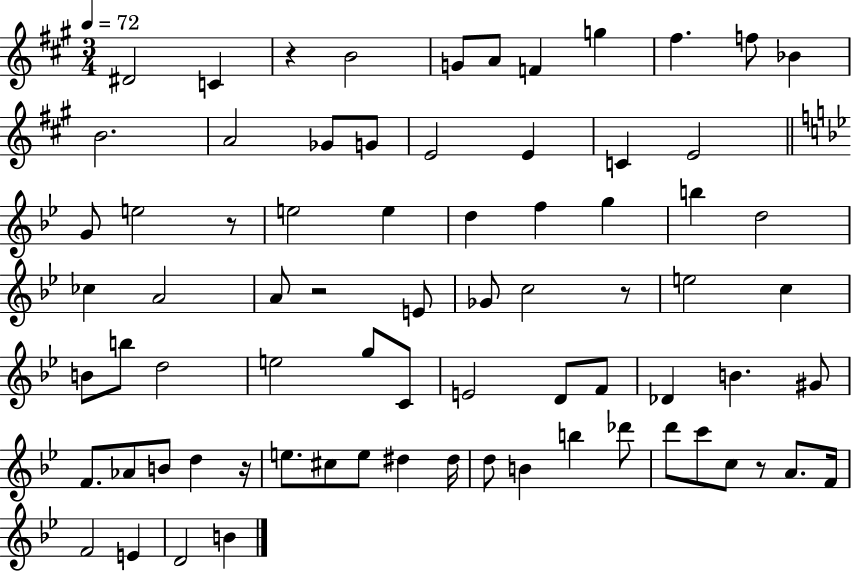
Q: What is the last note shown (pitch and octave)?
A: B4